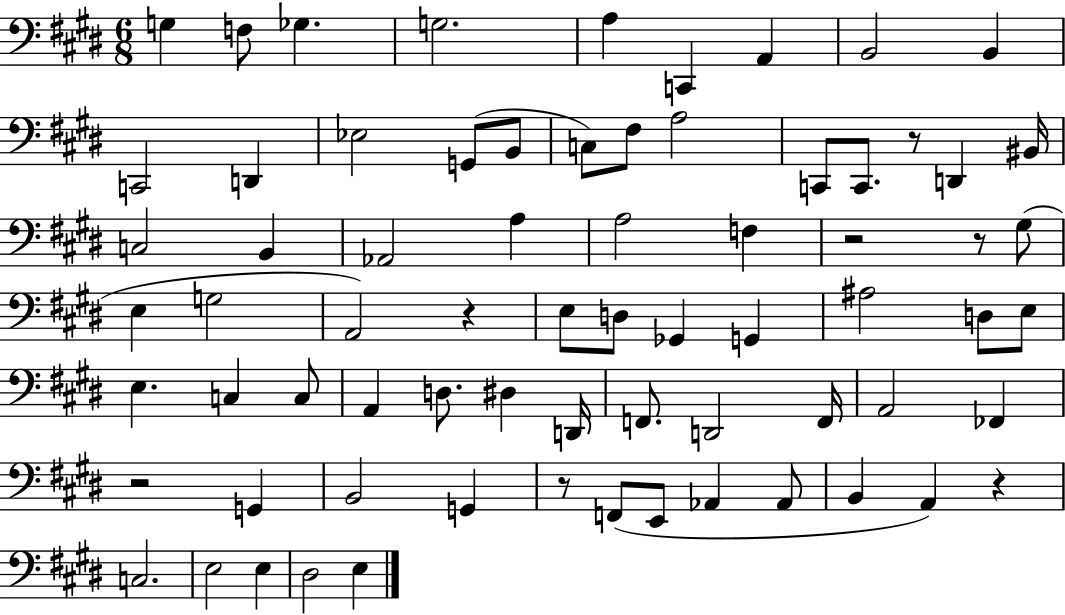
G3/q F3/e Gb3/q. G3/h. A3/q C2/q A2/q B2/h B2/q C2/h D2/q Eb3/h G2/e B2/e C3/e F#3/e A3/h C2/e C2/e. R/e D2/q B#2/s C3/h B2/q Ab2/h A3/q A3/h F3/q R/h R/e G#3/e E3/q G3/h A2/h R/q E3/e D3/e Gb2/q G2/q A#3/h D3/e E3/e E3/q. C3/q C3/e A2/q D3/e. D#3/q D2/s F2/e. D2/h F2/s A2/h Fb2/q R/h G2/q B2/h G2/q R/e F2/e E2/e Ab2/q Ab2/e B2/q A2/q R/q C3/h. E3/h E3/q D#3/h E3/q